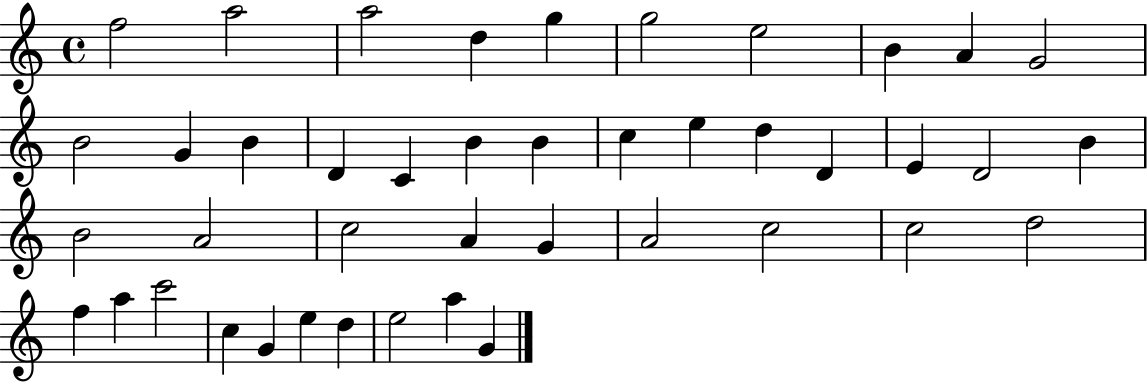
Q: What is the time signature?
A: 4/4